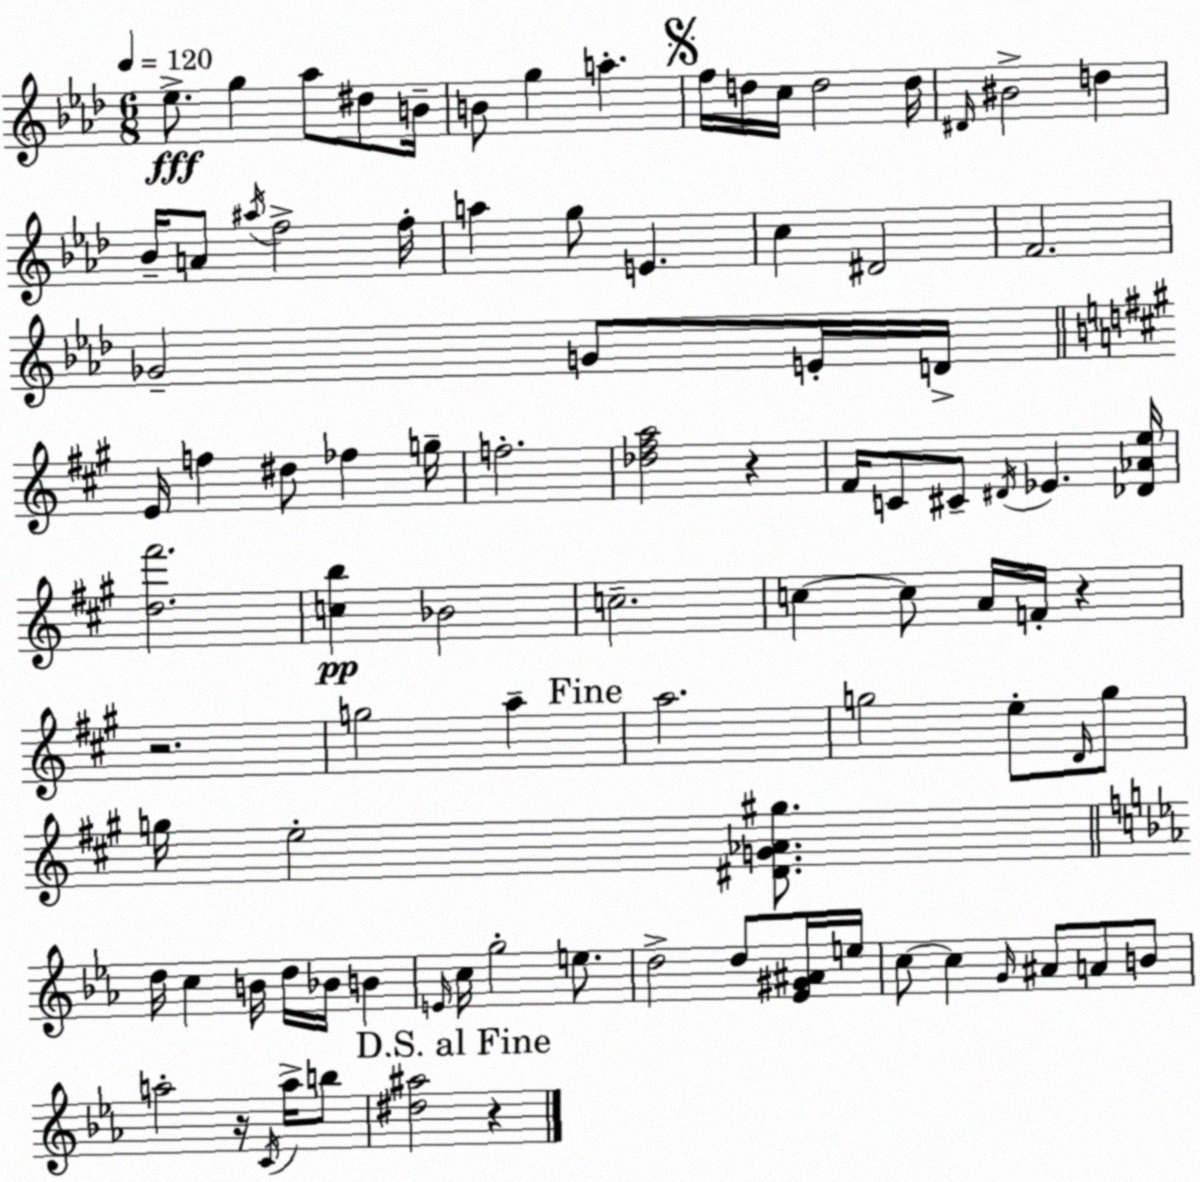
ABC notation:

X:1
T:
M:6/8
L:1/8
Q:1/4=120
K:Ab
!fff!!accent!e3/2 g2 a ^d !tenuto!=B/2 | =B g2 .=a3 !segno!| f/2 =d/2 c/2 =d4 =d/2 | {^D/2} !accent!^B4 =d2 |
!tenuto!B/2 =A {/^a/2} !accent!f4 .f/2 | =a2 g =E3 | c2 ^D4 | F6 |
!tenuto!_G4 =G .=E/2 !accent!=D/2 ||
K:A
E/2 =f2 ^d _f2 !tenuto!=g/2 | .=f6 | [_dfa]4 z2 | F/2 =C !tenuto!^C {/^D/2} _E3 [_D_A=e]/2 |
[df']6 | !pp![=cb]2 _B4 | !tenuto!=c6 | =c2- =c A/2 .=F/2 z2 |
z6 | =g4 !tenuto!a2 "^Fine"| a6 | =g4 .e {D/2} =g |
=g/2 .e4 [^D=G_A^g]3/2 ||
K:Eb
d/2 c2 =B/2 d/2 _B/2 =B2 | {=E/2} c/2 .g4 =e3/2 | !accent!d4 d [E^G^A]/2 =e/2 | c- c2 {G/2} ^A =A =B |
.=a4 z/2 {/C/2} !accent!=a/2 =b | [^d^a]4 z2 "^D.S. al Fine"|]